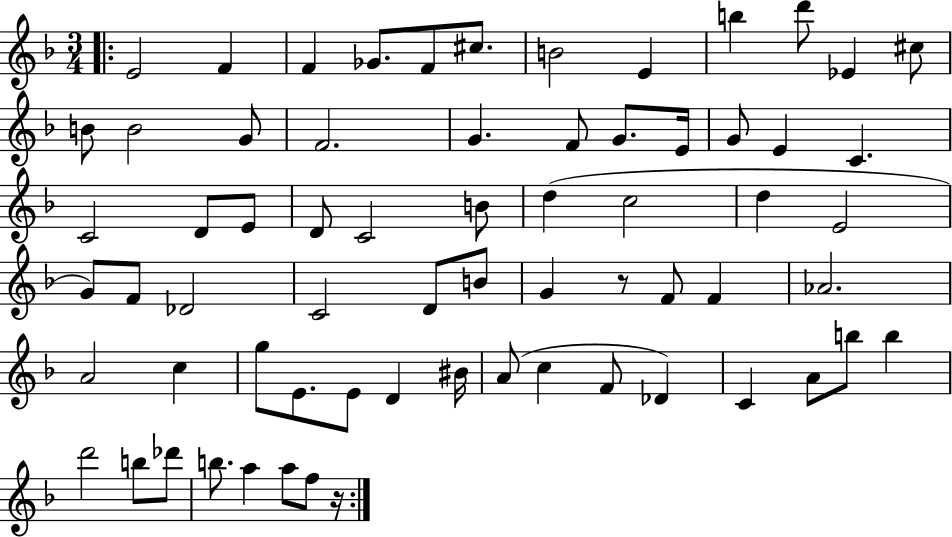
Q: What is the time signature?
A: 3/4